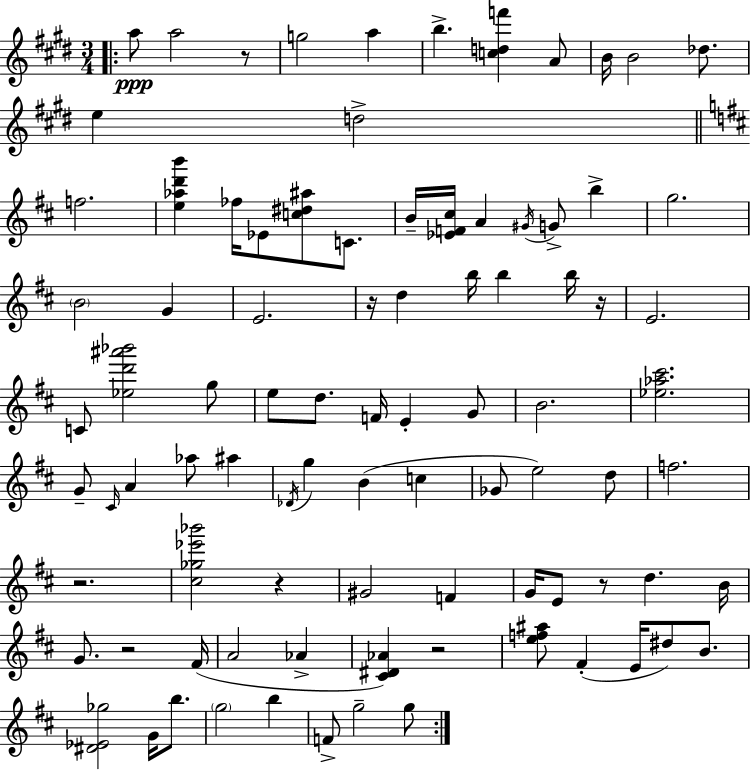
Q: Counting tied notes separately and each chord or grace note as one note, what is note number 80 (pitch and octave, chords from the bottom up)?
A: G5